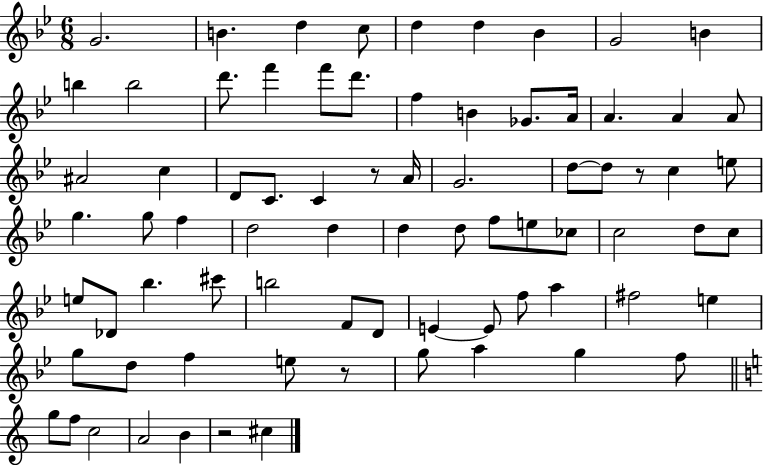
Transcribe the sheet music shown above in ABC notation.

X:1
T:
M:6/8
L:1/8
K:Bb
G6 | =B3 d2 c | d2 d2 B2 | G4 =B2 |
=b2 =b4 | d'3/2 f'2 f' d'3/2 | f2 =B2 _G3/2 A/2 | A3 A2 A |
^A4 c2 | D C3/2 C2 z A/2 | G6 | d- d z c2 =e |
g3 g f2 | d4 d2 | d2 d f =e _c | c4 d c |
=e _D b3 ^c' | =b4 F D | =E2- =E f a2 | ^f4 =e2 |
g d f2 =e z | g a2 g2 f ||
K:C
g f c4 | A4 B2 | z4 ^c2 |]